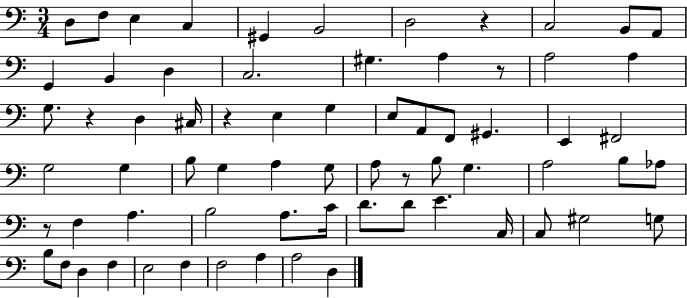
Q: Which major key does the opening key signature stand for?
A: C major